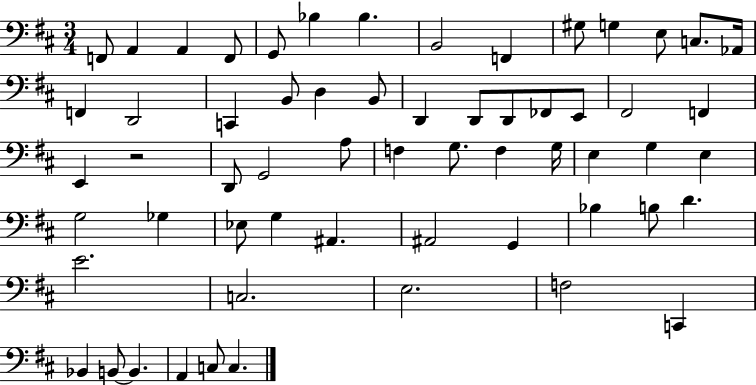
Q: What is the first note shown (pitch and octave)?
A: F2